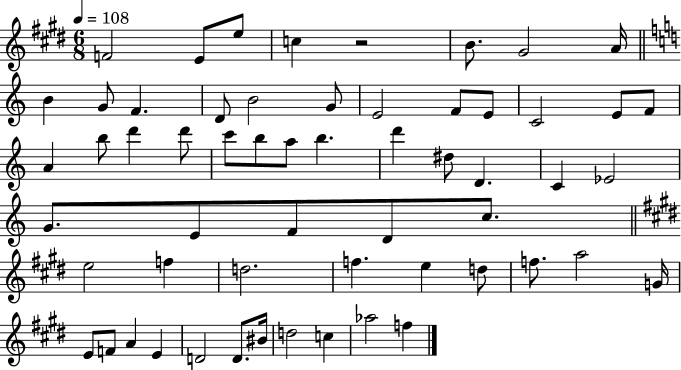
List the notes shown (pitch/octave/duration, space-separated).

F4/h E4/e E5/e C5/q R/h B4/e. G#4/h A4/s B4/q G4/e F4/q. D4/e B4/h G4/e E4/h F4/e E4/e C4/h E4/e F4/e A4/q B5/e D6/q D6/e C6/e B5/e A5/e B5/q. D6/q D#5/e D4/q. C4/q Eb4/h G4/e. E4/e F4/e D4/e C5/e. E5/h F5/q D5/h. F5/q. E5/q D5/e F5/e. A5/h G4/s E4/e F4/e A4/q E4/q D4/h D4/e. B#4/s D5/h C5/q Ab5/h F5/q